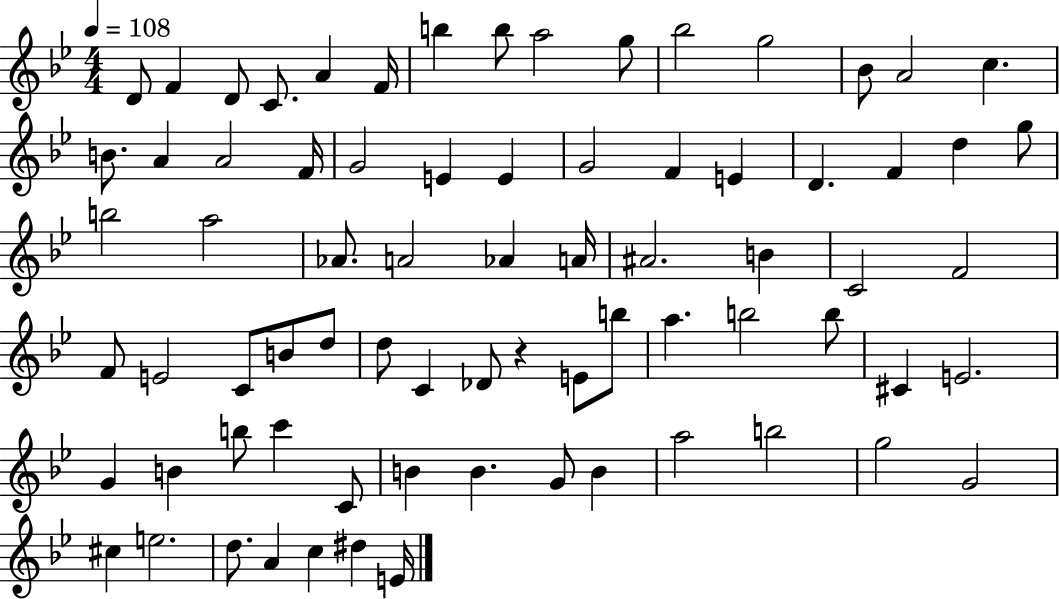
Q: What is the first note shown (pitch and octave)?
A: D4